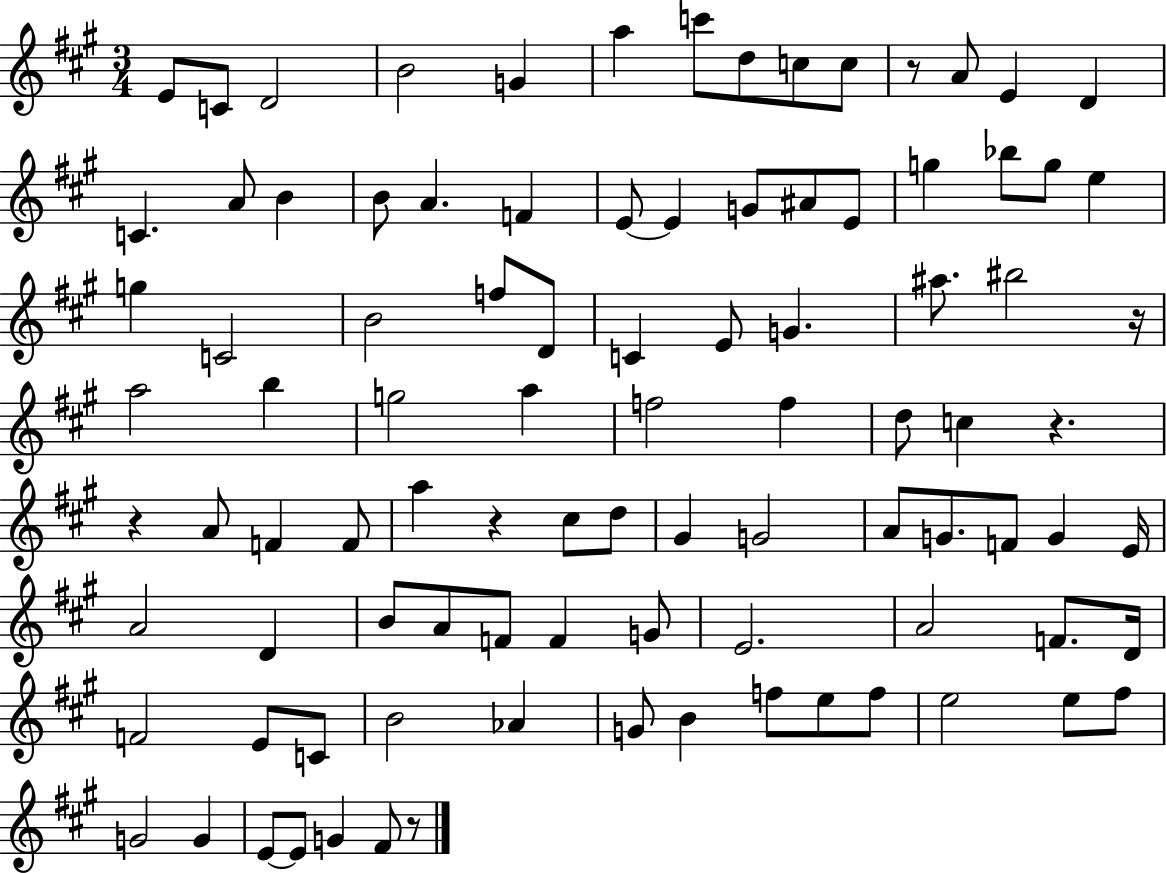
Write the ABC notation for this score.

X:1
T:
M:3/4
L:1/8
K:A
E =C D4 | B4 =G2 | a2 =c' d =c =c | z A E2 D2 |
=C3 A B2 | B A3 =F2 | E- E2 =G ^A E | =g2 _b =g e2 |
=g2 =C4 | B4 =f D | =C2 E =G3 | ^a3/2 ^b4 z/2 |
a4 b2 | =g4 a2 | =f4 =f2 | d =c2 z3 |
z2 A =F2 =F | a2 z2 c d | G2 =G4 | A =G3/2 =F =G2 E/2 |
A4 D2 | B A =F =F2 =G | E6 | A4 =F3/2 D/2 |
=F4 E =C | B4 _A2 | =G B2 =f e =f | e4 e f |
=G4 =G2 | E- E =G2 F z |]